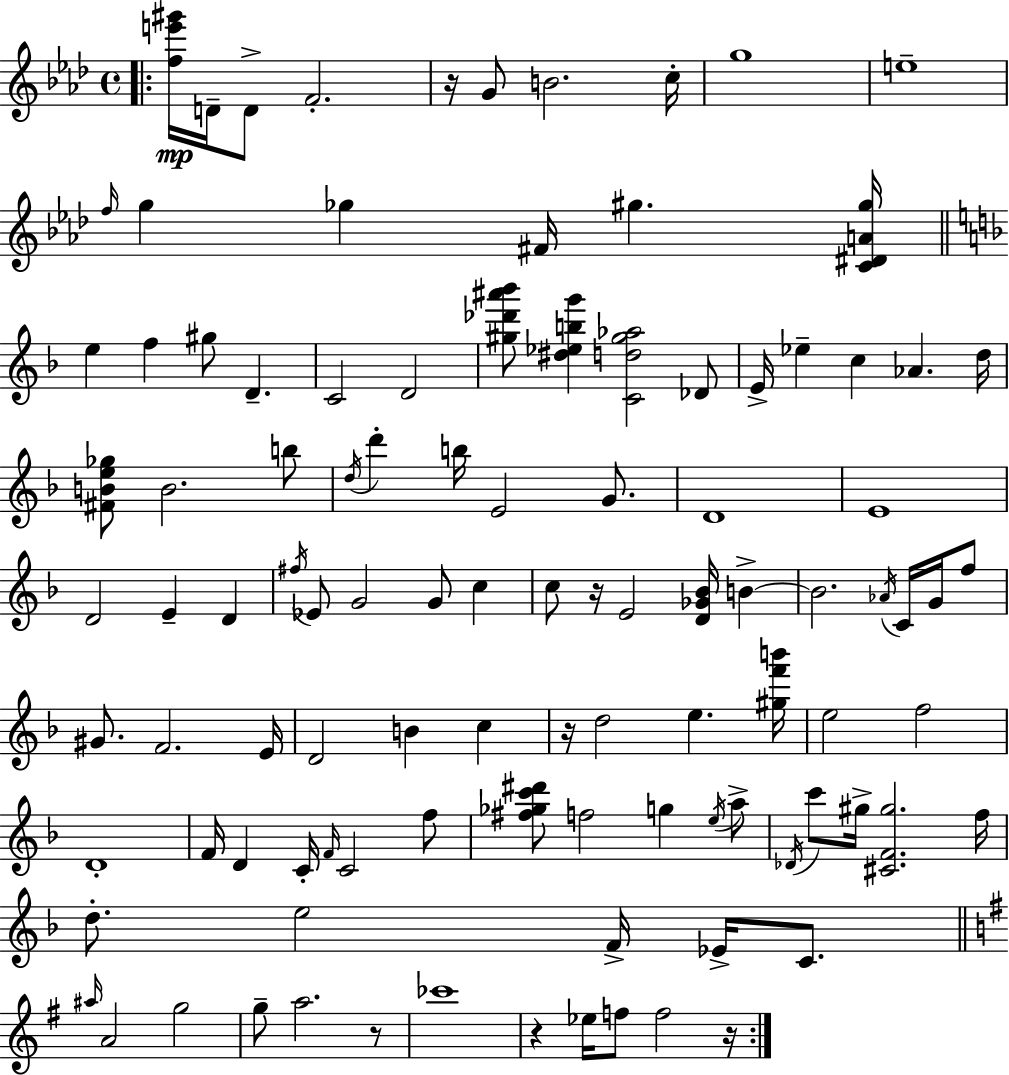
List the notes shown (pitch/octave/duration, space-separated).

[F5,E6,G#6]/s D4/s D4/e F4/h. R/s G4/e B4/h. C5/s G5/w E5/w {F5/s} G5/q Gb5/q F#4/s G#5/q. [C4,D#4,A4,G#5]/s E5/q F5/q G#5/e D4/q. C4/h D4/h [G#5,Db6,A#6,Bb6]/e [D#5,Eb5,B5,G6]/q [C4,D5,G#5,Ab5]/h Db4/e E4/s Eb5/q C5/q Ab4/q. D5/s [F#4,B4,E5,Gb5]/e B4/h. B5/e {D5/s} D6/q B5/s E4/h G4/e. D4/w E4/w D4/h E4/q D4/q {F#5/s} Eb4/e G4/h G4/e C5/q C5/e R/s E4/h [D4,Gb4,Bb4]/s B4/q B4/h. {Ab4/s} C4/s G4/s F5/e G#4/e. F4/h. E4/s D4/h B4/q C5/q R/s D5/h E5/q. [G#5,F6,B6]/s E5/h F5/h D4/w F4/s D4/q C4/s {F4/s} C4/h F5/e [F#5,Gb5,C6,D#6]/e F5/h G5/q {E5/s} A5/e {Db4/s} C6/e G#5/s [C#4,F4,G#5]/h. F5/s D5/e. E5/h F4/s Eb4/s C4/e. {A#5/s} A4/h G5/h G5/e A5/h. R/e Cb6/w R/q Eb5/s F5/e F5/h R/s